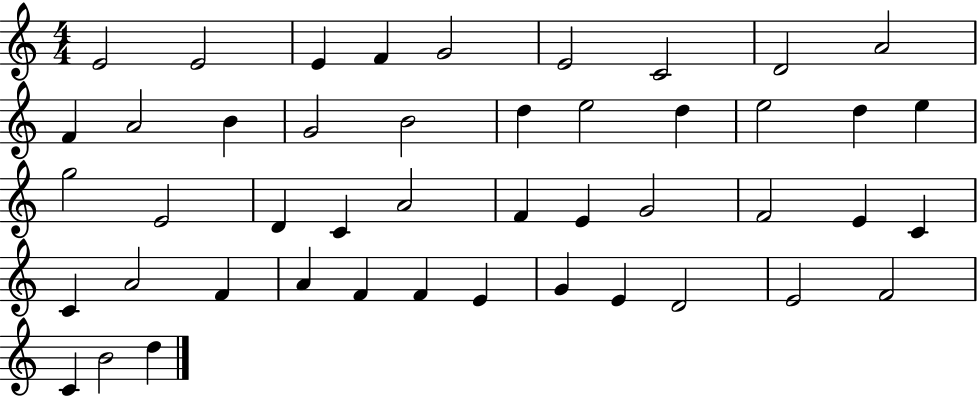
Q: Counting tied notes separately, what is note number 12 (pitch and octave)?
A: B4